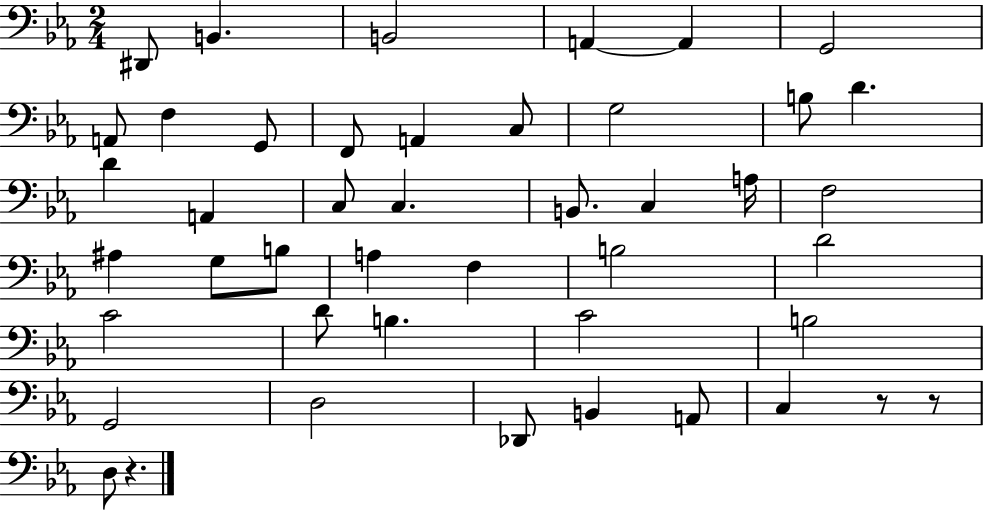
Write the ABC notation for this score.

X:1
T:
M:2/4
L:1/8
K:Eb clef=bass
^D,, =B,,3 | =B,,4 | =A,,2- =A,,2 | G,,4 |
=A,, F,2 G,, | F,, =A,,2 C, | G,4 | =B, D3 |
D2 =A,,2 | C, C,3 | =B,,3/2 C,2 =A,/2 | F,4 |
^A,2 G, =B, | =A,2 F,2 | =B,4 | D4 |
C4 | D =B,3 | C4 | =B,4 |
G,,4 | D,4 | _D,, =B,,2 =A,, | C,2 z z |
D, z3 |]